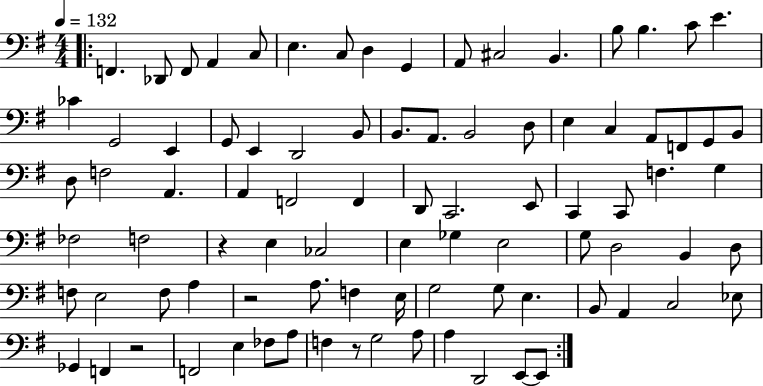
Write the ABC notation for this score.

X:1
T:
M:4/4
L:1/8
Q:1/4=132
K:G clef=bass
|: =F,,3 _D,, =F,, A,,2 C, | E,3 C, D,2 G,,2 | A,, ^C,4 B,,3 | B, B,3 C E3 |
_C2 G,,4 E,,2 | G,, E,,2 D,,4 B,, | B,,3/2 A,,3/2 B,,4 D, | E,2 C,2 A,, =F,, G,, B,, |
D, =F,4 A,,3 | A,,2 =F,,4 =F,,2 | D,, C,,6 E,, | C,,2 C,, =F,3 G,2 |
_F,4 =F,4 | z2 E,2 _C,4 | E,2 _G,2 E,4 | G, D,4 B,,2 D, |
=F, E,4 =F, A,2 | z4 A,3/2 =F,2 E,/2 | G,4 G, E,3 | B,, A,,2 C,4 _E, |
_G,,2 =F,,2 z4 | =F,,4 E,2 _F, A, | =F,2 z G,4 A, | A,2 D,,4 E,,- E,, :|